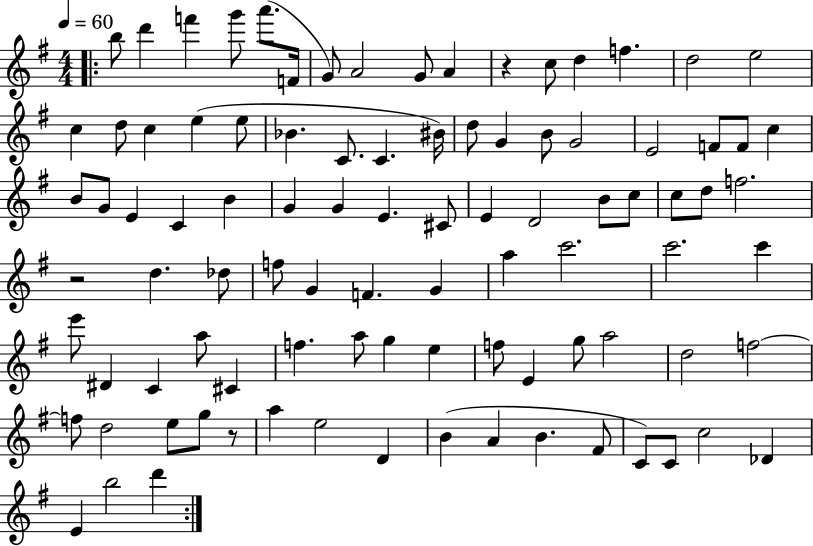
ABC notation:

X:1
T:
M:4/4
L:1/8
Q:1/4=60
K:G
|: b d'2 =f'2 g' (a'3/2 =F/2 | G) A4 G A2 | z2 c d2 =f3 | d4 e4 |
c2 d c2 (e2 e | _B3 C3/2 C3 ^B/2) | d G2 B G4 | E4 =F =F c2 |
B G E2 C2 B2 | G2 G2 E3 ^C | E2 D4 B c | c d =f6 |
z4 d3 _d | =f G2 =F3 G2 | a2 c'6 | c'6 c'2 |
e' ^D2 C2 a ^C2 | =f3 a g2 e2 | =f E2 g a4 | d4 =f4- |
=f d4 e g z | a2 e4 D2 | (B2 A2 B3 F | C) C c4 _D2 |
E2 b4 d'2 :|